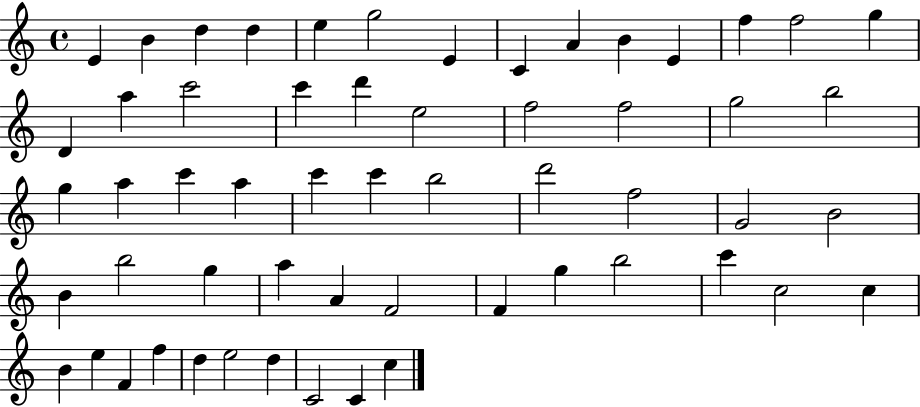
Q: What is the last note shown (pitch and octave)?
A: C5